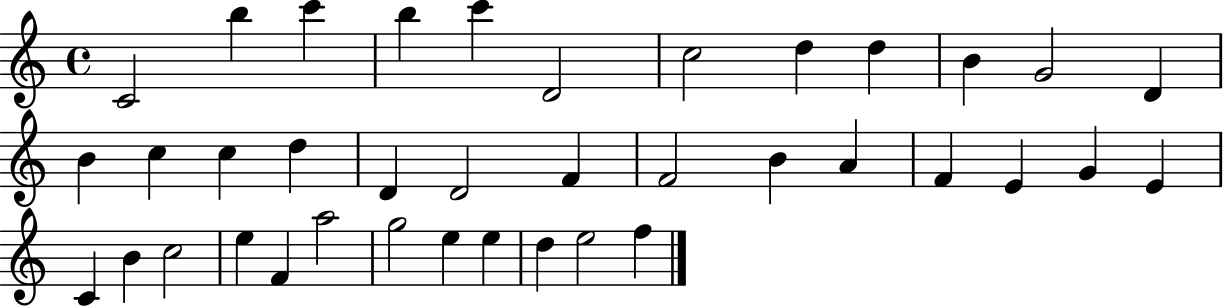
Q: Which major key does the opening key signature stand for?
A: C major